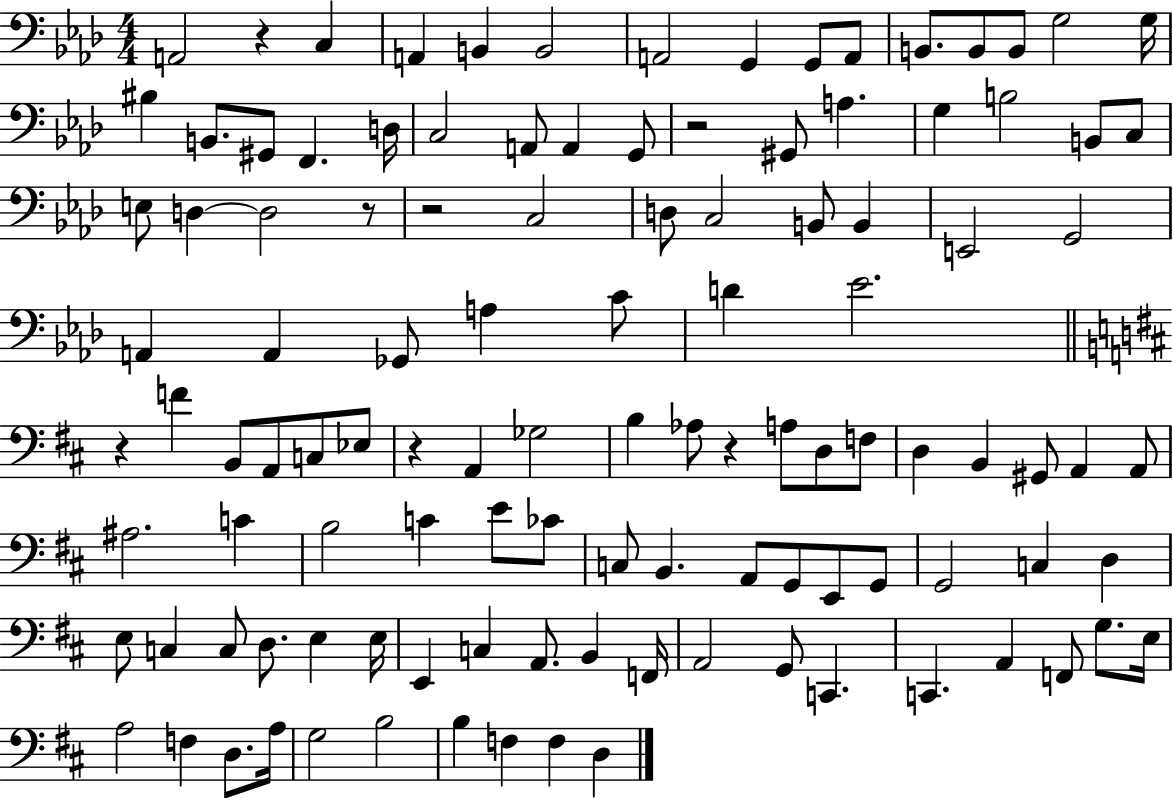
X:1
T:
M:4/4
L:1/8
K:Ab clef=bass
=A,,4 z2 C,2 | =A,,2 =B,,2 =B,,4 | =A,,4 G,,2 G,, =A,, | =B,,3/2 =B,, =B,, G,4 G,/2 |
^B,2 =B,,3/2 ^G,, F,,3 =D,/2 | C,4 =A,, =A,,2 G,, | z4 ^G,, =A,3 | G,2 =B,4 =B,, C, |
=E, =D,2- =D,4 z | z4 C,4 | =D, C,4 =B,, =B,,2 | =E,,4 G,,4 |
=A,,2 =A,,2 _G,, =A,2 C | =D2 E6 ||
K:D clef=bass
z2 =F2 B,, A,, =C, _E, | z2 A,,2 _G,4 | B,2 _A, z2 =A, D, =F, | D,2 B,,2 ^G,, A,,2 A,, |
^A,6 =C2 | B,4 =C2 E _C | =C, B,,3 A,, G,, E,, G,, | G,,4 =C,2 D,2 |
E, =C,2 =C, D,3/2 E,2 E,/2 | E,,2 =C,2 A,,3/2 B,,2 =F,,/2 | A,,4 G,, =C,,3 | =C,,3 A,,2 =F,, G,3/2 E,/2 |
A,4 =F,2 D,3/2 A,/2 | G,4 B,4 | B,2 =F,2 =F,2 D,2 |]